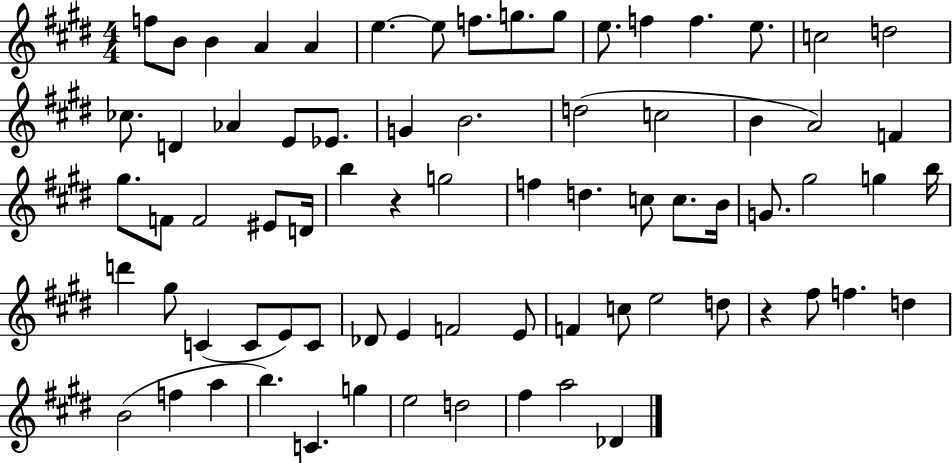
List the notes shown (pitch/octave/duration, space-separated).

F5/e B4/e B4/q A4/q A4/q E5/q. E5/e F5/e. G5/e. G5/e E5/e. F5/q F5/q. E5/e. C5/h D5/h Cb5/e. D4/q Ab4/q E4/e Eb4/e. G4/q B4/h. D5/h C5/h B4/q A4/h F4/q G#5/e. F4/e F4/h E#4/e D4/s B5/q R/q G5/h F5/q D5/q. C5/e C5/e. B4/s G4/e. G#5/h G5/q B5/s D6/q G#5/e C4/q C4/e E4/e C4/e Db4/e E4/q F4/h E4/e F4/q C5/e E5/h D5/e R/q F#5/e F5/q. D5/q B4/h F5/q A5/q B5/q. C4/q. G5/q E5/h D5/h F#5/q A5/h Db4/q